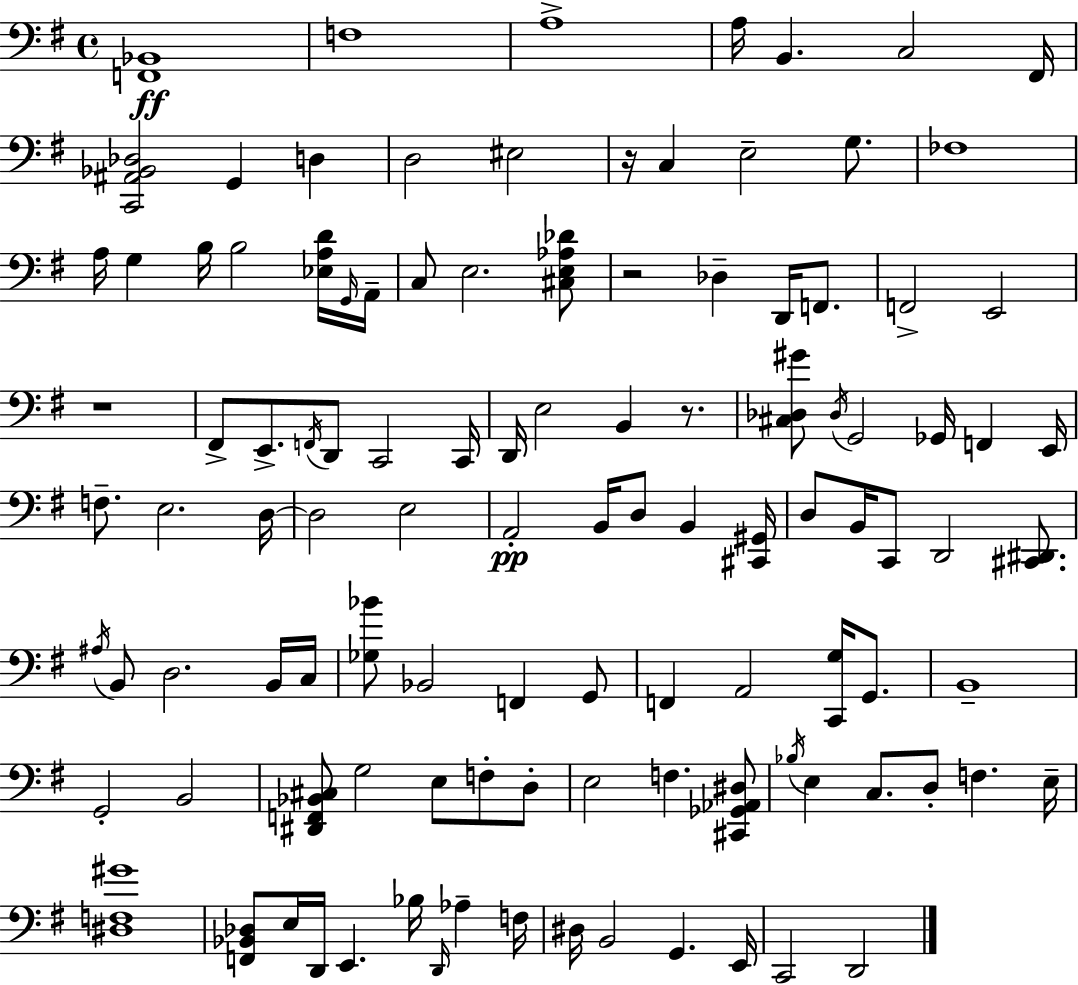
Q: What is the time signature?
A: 4/4